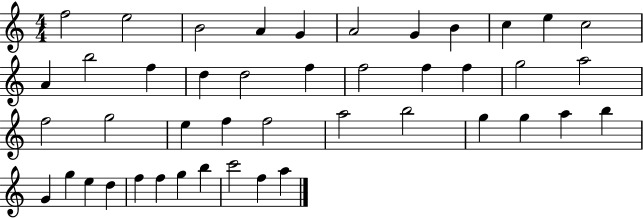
X:1
T:
M:4/4
L:1/8
K:C
f4 e4 | B4 A2 G2 | A4 G2 B2 | c2 e2 c4 |
A2 b4 f2 | d2 d4 f2 | f4 f2 f2 | g4 a4 |
f4 g4 | e2 f2 f4 | a4 b4 | g2 g2 a2 b2 |
G2 g2 e2 d2 | f2 f2 g2 b2 | c'4 f2 a2 |]